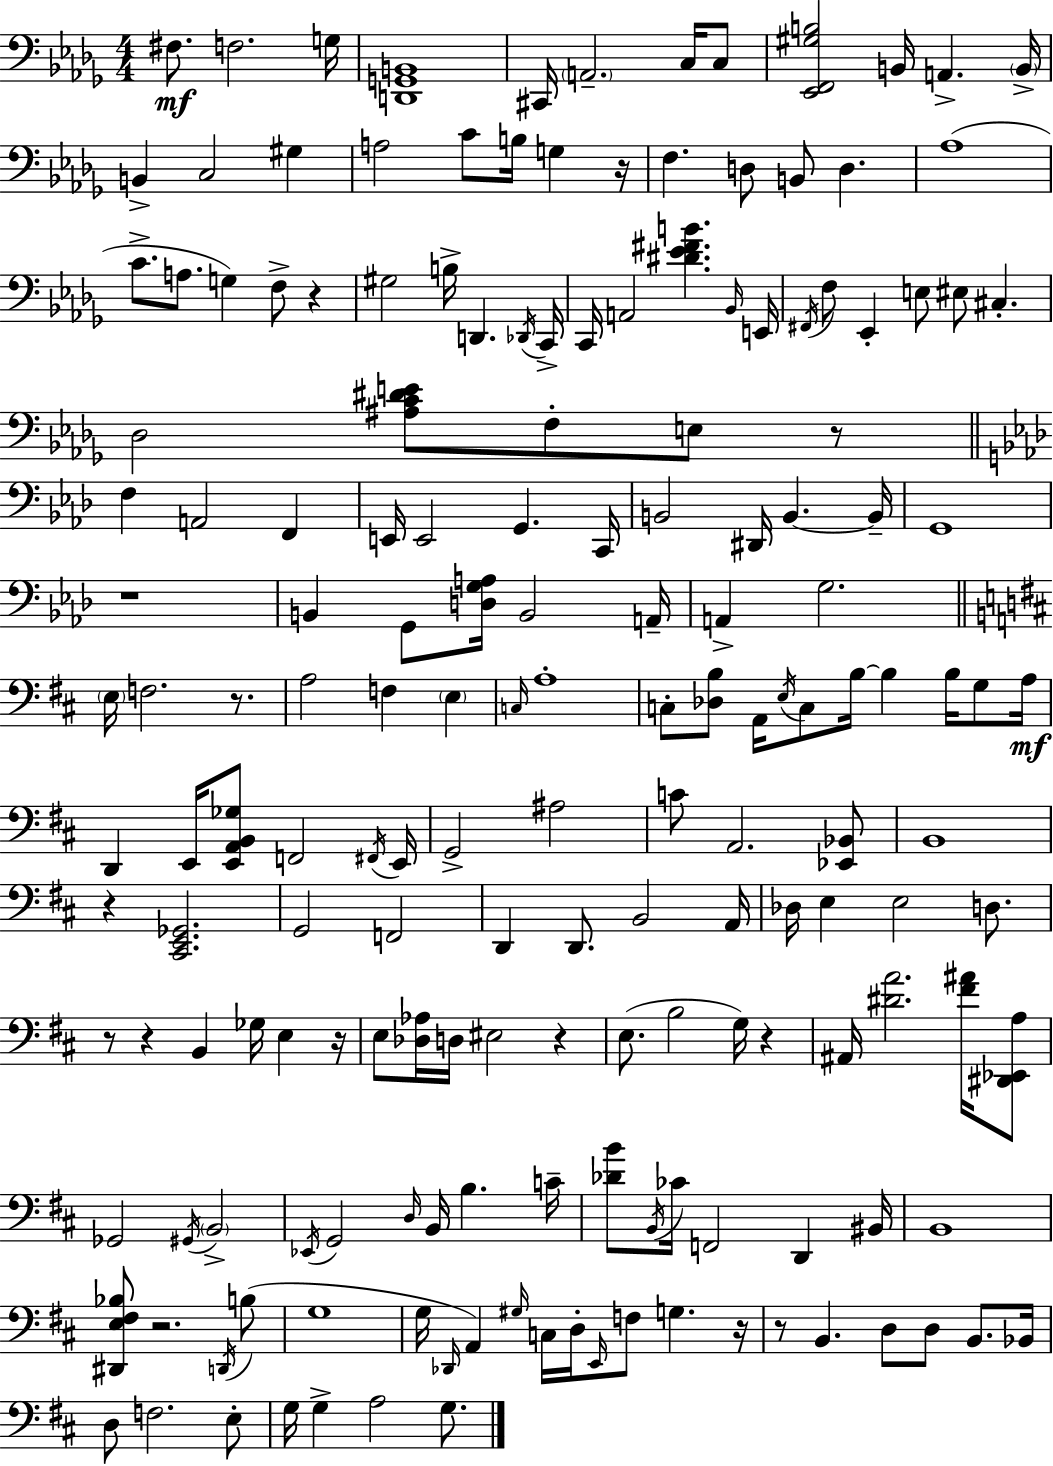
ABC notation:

X:1
T:
M:4/4
L:1/8
K:Bbm clef=bass
!mf!^F,3/2 =F,6 =G,/2 | [=D,,=G,,=B,,]8 | ^C,,/2 !tenuto!=A,,6 =C,/2 =C, | [E,,F,,^G,=B,]4 =B,,/2 !accent!=A,,3 !accent!=B,,/2 |
!accent!=B,,2 C,4 ^G,2 | =A,4 C =B,/2 =G,2 z/2 | F,3 =D, =B,, =D,3 | (A,8 |
!accent!C3/2 =A,3/2 =G,2) !accent!F, z2 | ^G,4 !accent!=B,/2 =D,,3 {/_D,,/2} !accent!C,,/2 | C,,/2 =A,,4 [^DE^F=B]3 {_B,,/2} =E,,/2 | {/^F,,/2} =F, .E,,2 =E, ^E, .^C,3 |
D,4 [^A,C^D=E] .F, =E, z ||
K:Ab clef=bass
F,2 =A,,4 F,,2 | =E,,/2 =E,,4 G,,3 C,,/2 | =B,,4 ^D,,/2 =B,,3- !tenuto!=B,,/2 | G,,8 |
z8 | =B,,2 G,, [=D,G,=A,]/2 =B,,4 !tenuto!=A,,/2 | !accent!=A,,2 G,6 ||
K:D clef=bass
E,/2 =F,6 z3/2 | A,4 =F,2 E,2 | {=C,/2} .A,8 | .=C, [_D,B,] A,,/2 {/E,/2} =C, B,/2- B,2 B,/2 G, !mf!A,/2 |
D,,2 E,,/2 [E,,A,,B,,_G,] =F,,4 {/^F,,/2} E,,/2 | !accent!G,,4 ^A,4 | =C A,,6 [_E,,_B,,] | B,,8 |
z2 [C,,E,,_G,,]6 | G,,4 =F,,4 | D,,2 D,,3/2 B,,4 A,,/2 | _D,/2 E,2 E,4 =D,3/2 |
z z2 B,,2 _G,/2 E,2 z/2 | E, [_D,_A,]/2 =D,/2 ^E,4 z2 | (E,3/2 B,4 G,/2) z2 | ^A,,/2 [^D=A]6 [F^A]/2 [^D,,_E,,=A,] |
_G,,4 {/^G,,/2} !accent!B,,4 | {/_E,,/2} G,,4 {D,/2} B,,/2 B,3 !tenuto!=C/2 | [_DB] {/B,,/2} _C/2 =F,,4 =D,,2 ^B,,/2 | B,,8 |
[^D,,E,F,_B,] z6 {/=D,,/2} (=B, | G,8 | G,/2 {_D,,/2} A,,2) {^G,/2} =C,/2 .=D,/2 {E,,/2} =F, =G,3 z/2 | z B,,3 D, D, B,,3/2 _B,,/2 |
D, =F,6 .E, | G,/2 !accent!G,2 A,4 G,3/2 |]